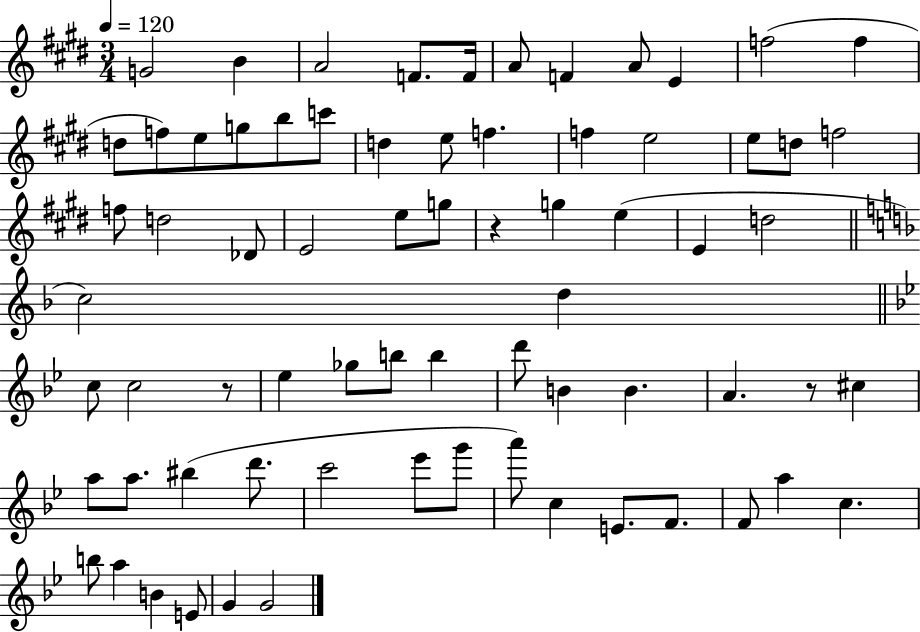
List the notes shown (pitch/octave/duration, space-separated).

G4/h B4/q A4/h F4/e. F4/s A4/e F4/q A4/e E4/q F5/h F5/q D5/e F5/e E5/e G5/e B5/e C6/e D5/q E5/e F5/q. F5/q E5/h E5/e D5/e F5/h F5/e D5/h Db4/e E4/h E5/e G5/e R/q G5/q E5/q E4/q D5/h C5/h D5/q C5/e C5/h R/e Eb5/q Gb5/e B5/e B5/q D6/e B4/q B4/q. A4/q. R/e C#5/q A5/e A5/e. B#5/q D6/e. C6/h Eb6/e G6/e A6/e C5/q E4/e. F4/e. F4/e A5/q C5/q. B5/e A5/q B4/q E4/e G4/q G4/h